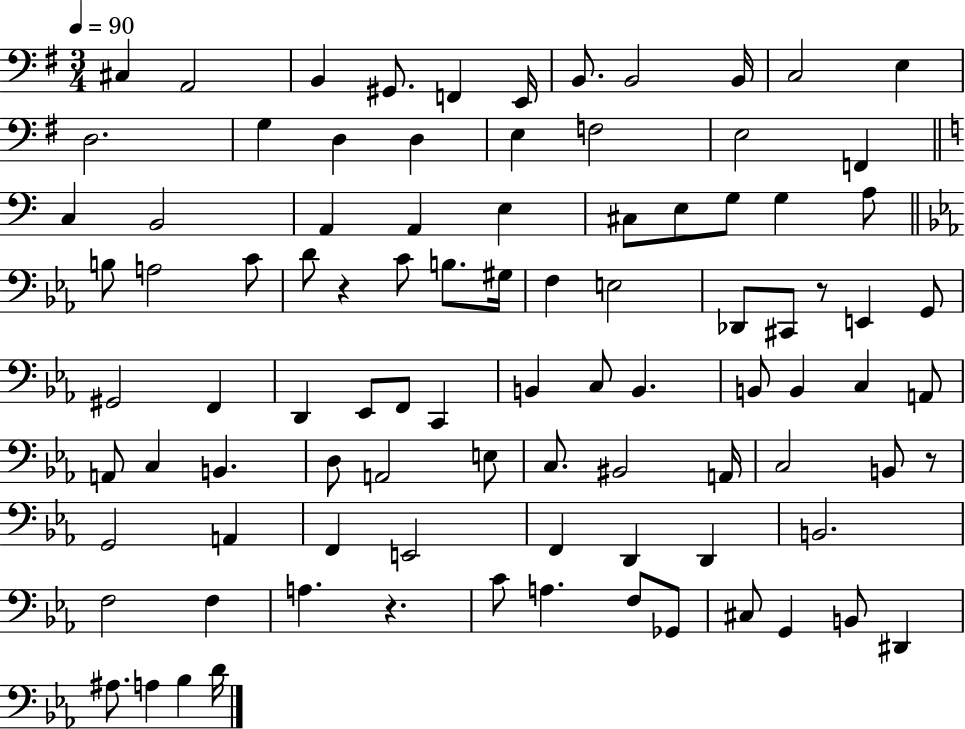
C#3/q A2/h B2/q G#2/e. F2/q E2/s B2/e. B2/h B2/s C3/h E3/q D3/h. G3/q D3/q D3/q E3/q F3/h E3/h F2/q C3/q B2/h A2/q A2/q E3/q C#3/e E3/e G3/e G3/q A3/e B3/e A3/h C4/e D4/e R/q C4/e B3/e. G#3/s F3/q E3/h Db2/e C#2/e R/e E2/q G2/e G#2/h F2/q D2/q Eb2/e F2/e C2/q B2/q C3/e B2/q. B2/e B2/q C3/q A2/e A2/e C3/q B2/q. D3/e A2/h E3/e C3/e. B#2/h A2/s C3/h B2/e R/e G2/h A2/q F2/q E2/h F2/q D2/q D2/q B2/h. F3/h F3/q A3/q. R/q. C4/e A3/q. F3/e Gb2/e C#3/e G2/q B2/e D#2/q A#3/e. A3/q Bb3/q D4/s